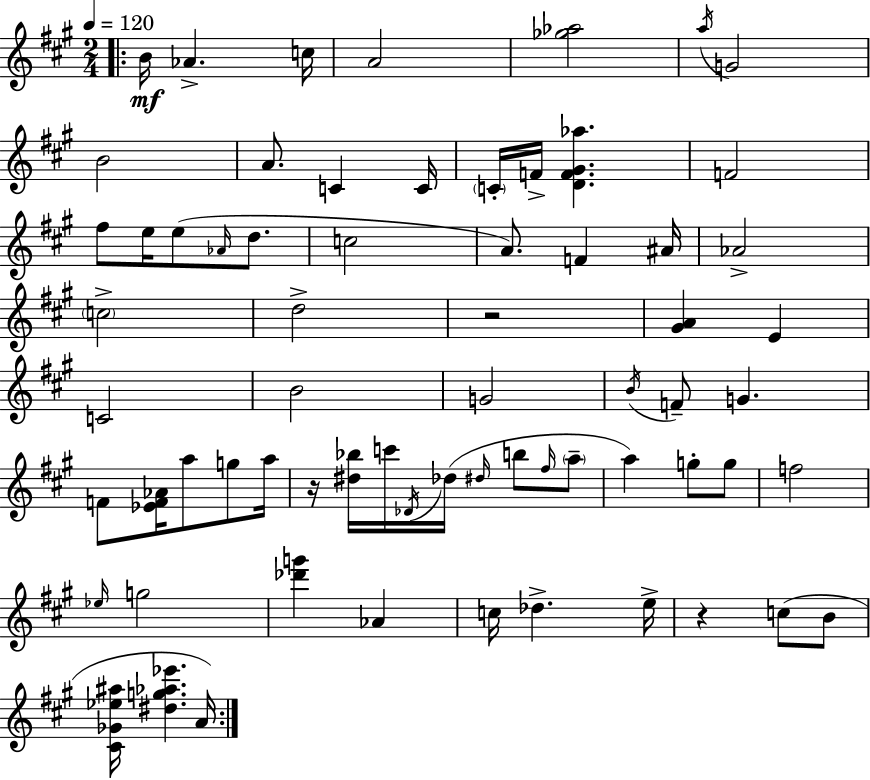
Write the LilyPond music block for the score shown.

{
  \clef treble
  \numericTimeSignature
  \time 2/4
  \key a \major
  \tempo 4 = 120
  \repeat volta 2 { \bar ".|:" b'16\mf aes'4.-> c''16 | a'2 | <ges'' aes''>2 | \acciaccatura { a''16 } g'2 | \break b'2 | a'8. c'4 c'16 | \parenthesize c'16-. f'16-> <d' f' gis' aes''>4. | f'2 | \break fis''8 e''16 e''8( \grace { aes'16 } d''8. | c''2 | a'8.) f'4 ais'16 | aes'2-> | \break \parenthesize c''2-> | d''2-> | r2 | <gis' a'>4 e'4 | \break c'2 | b'2 | g'2 | \acciaccatura { b'16 } f'8-- g'4. | \break f'8 <ees' f' aes'>16 a''8 g''8 a''16 | r16 <dis'' bes''>16 c'''16 \acciaccatura { des'16 } des''16( \grace { dis''16 } b''8 \grace { fis''16 } \parenthesize a''8-- | a''4) g''8-. g''8 | f''2 | \break \grace { ees''16 } g''2 | <des''' g'''>4 aes'4 | c''16 des''4.-> e''16-> | r4 c''8( b'8 | \break <cis' ges' ees'' ais''>16 <dis'' g'' aes'' ees'''>4. a'16) | }
}